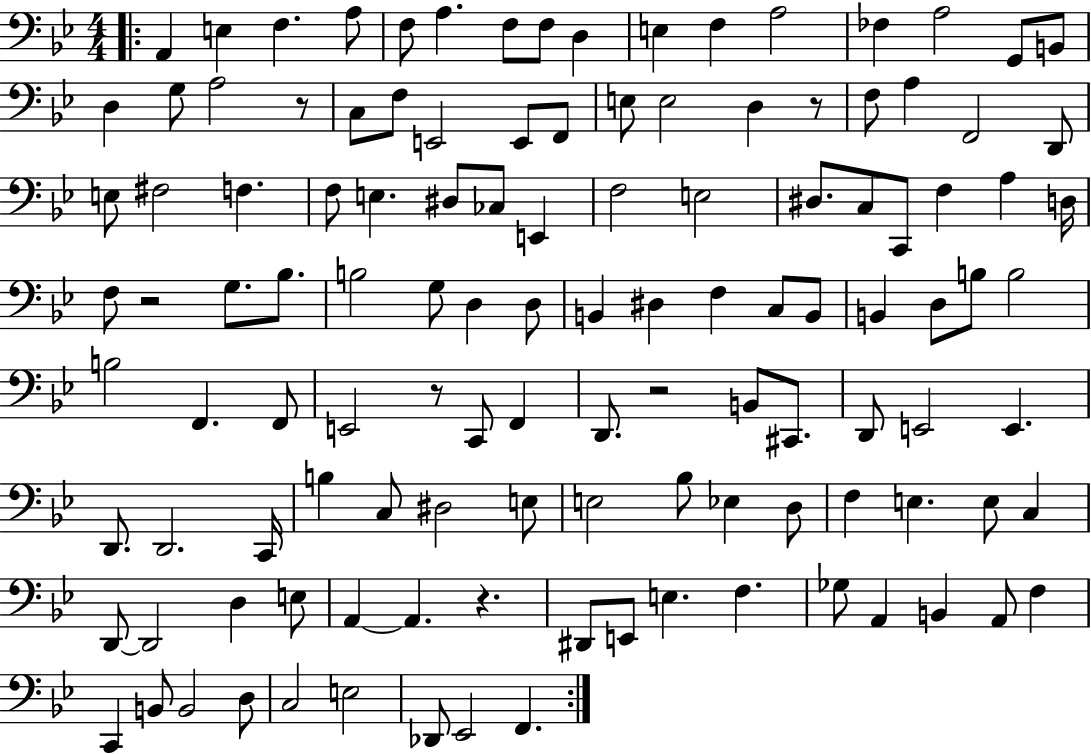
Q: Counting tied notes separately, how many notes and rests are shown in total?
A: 120